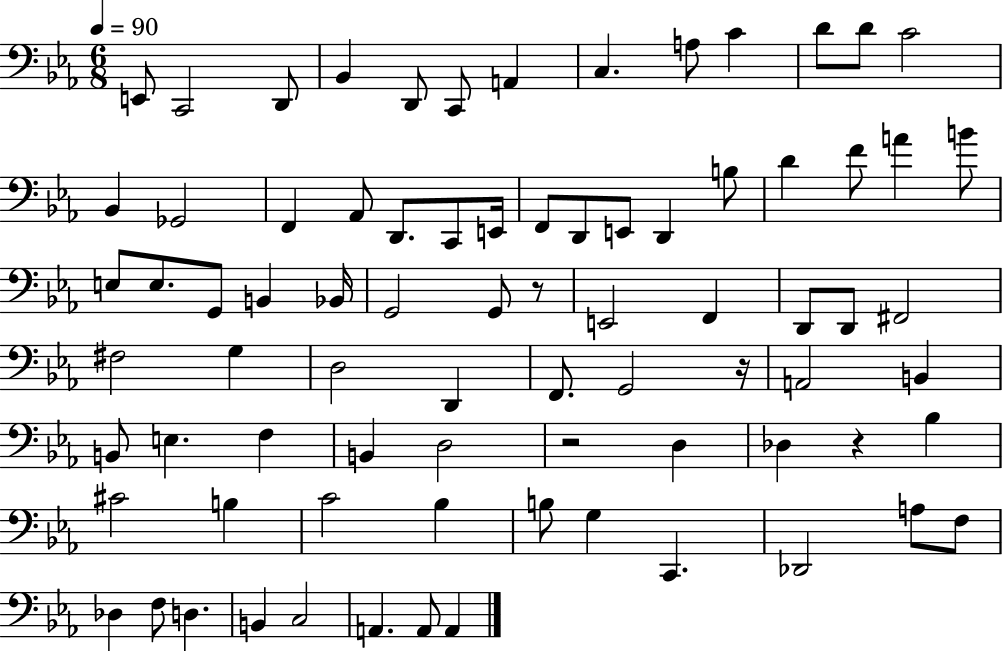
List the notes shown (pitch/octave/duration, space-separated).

E2/e C2/h D2/e Bb2/q D2/e C2/e A2/q C3/q. A3/e C4/q D4/e D4/e C4/h Bb2/q Gb2/h F2/q Ab2/e D2/e. C2/e E2/s F2/e D2/e E2/e D2/q B3/e D4/q F4/e A4/q B4/e E3/e E3/e. G2/e B2/q Bb2/s G2/h G2/e R/e E2/h F2/q D2/e D2/e F#2/h F#3/h G3/q D3/h D2/q F2/e. G2/h R/s A2/h B2/q B2/e E3/q. F3/q B2/q D3/h R/h D3/q Db3/q R/q Bb3/q C#4/h B3/q C4/h Bb3/q B3/e G3/q C2/q. Db2/h A3/e F3/e Db3/q F3/e D3/q. B2/q C3/h A2/q. A2/e A2/q